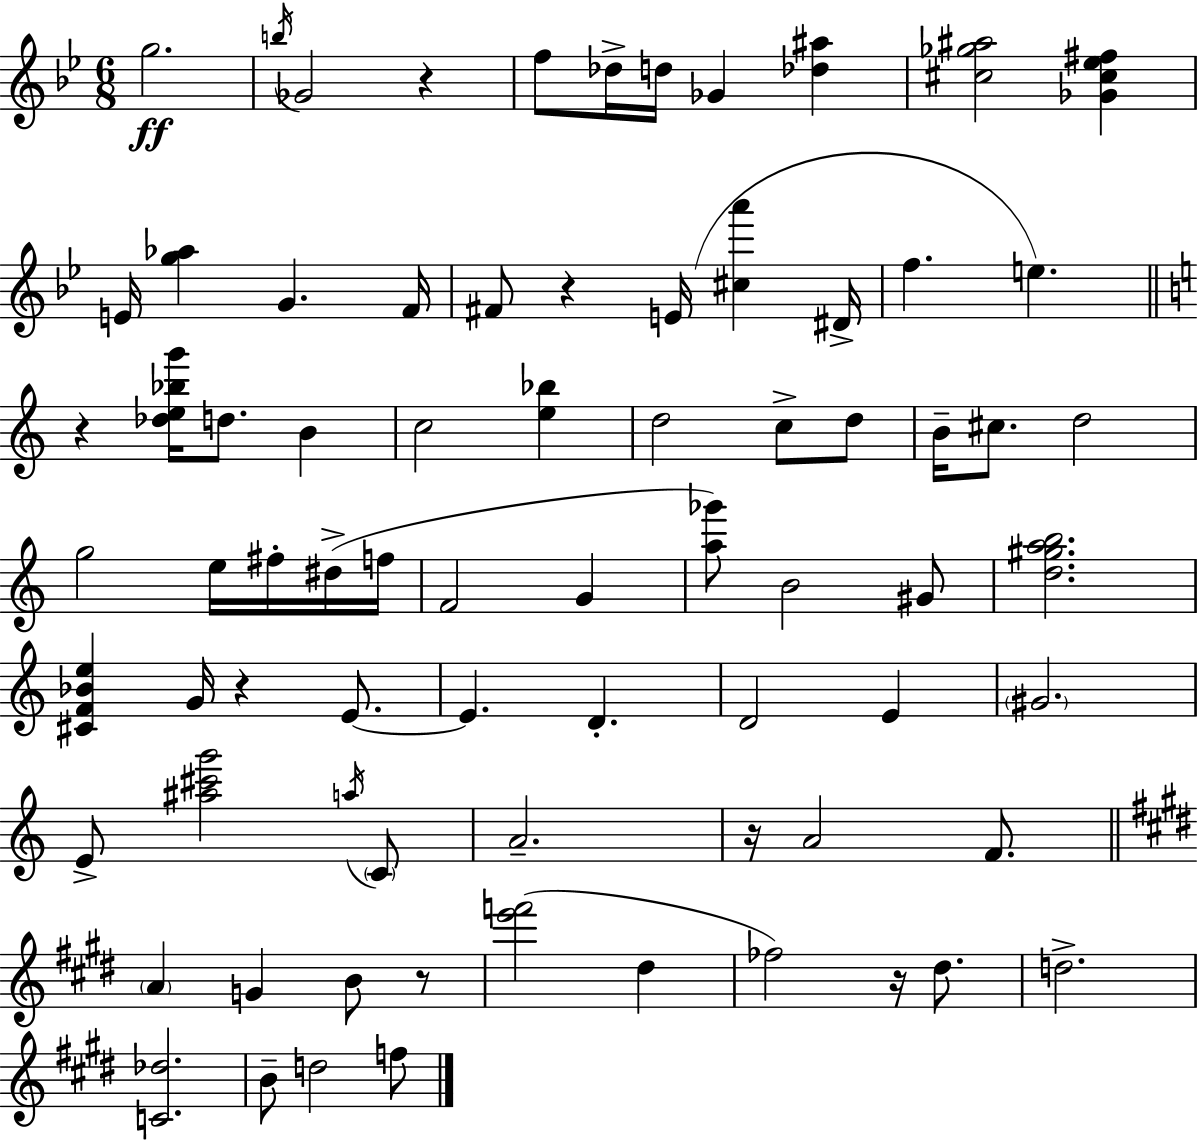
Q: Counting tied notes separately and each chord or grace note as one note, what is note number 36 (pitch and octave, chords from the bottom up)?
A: F5